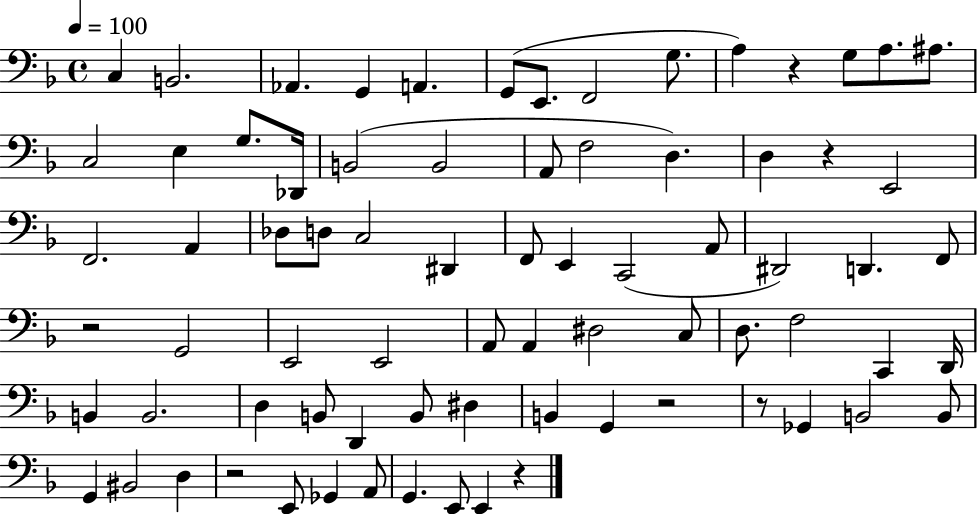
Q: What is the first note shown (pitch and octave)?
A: C3